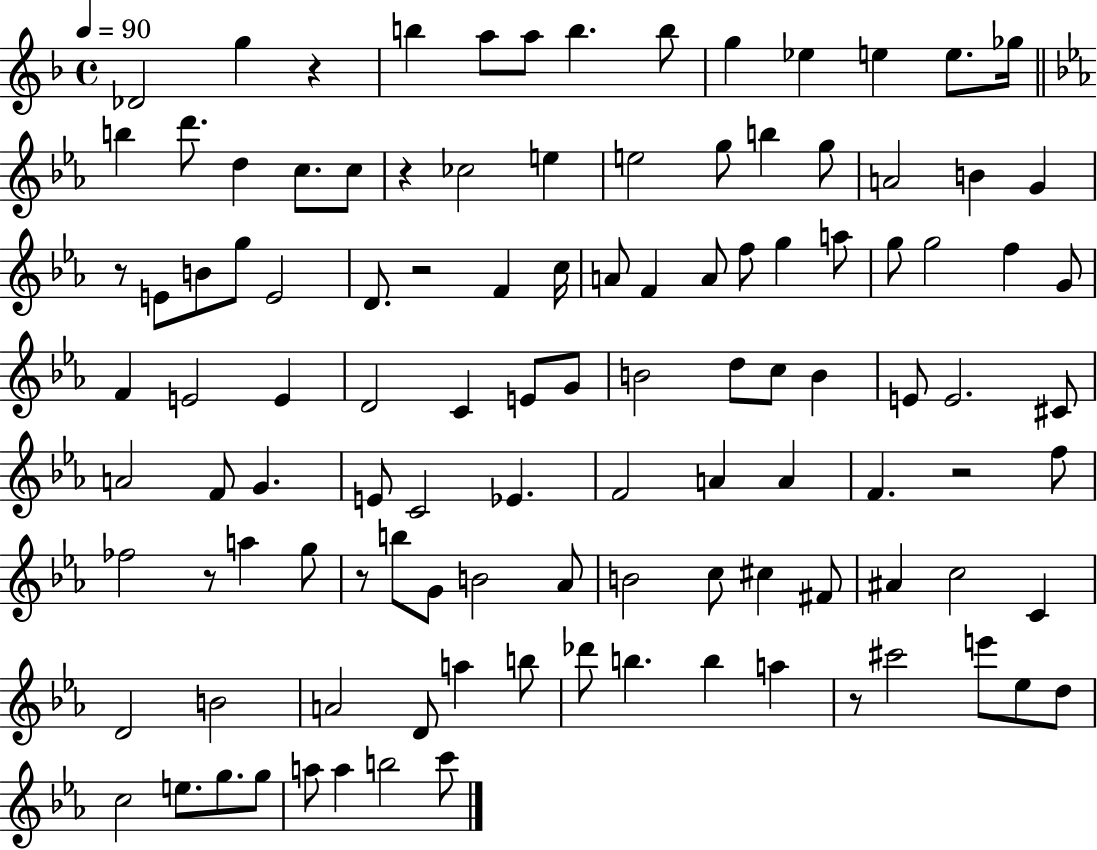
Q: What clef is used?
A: treble